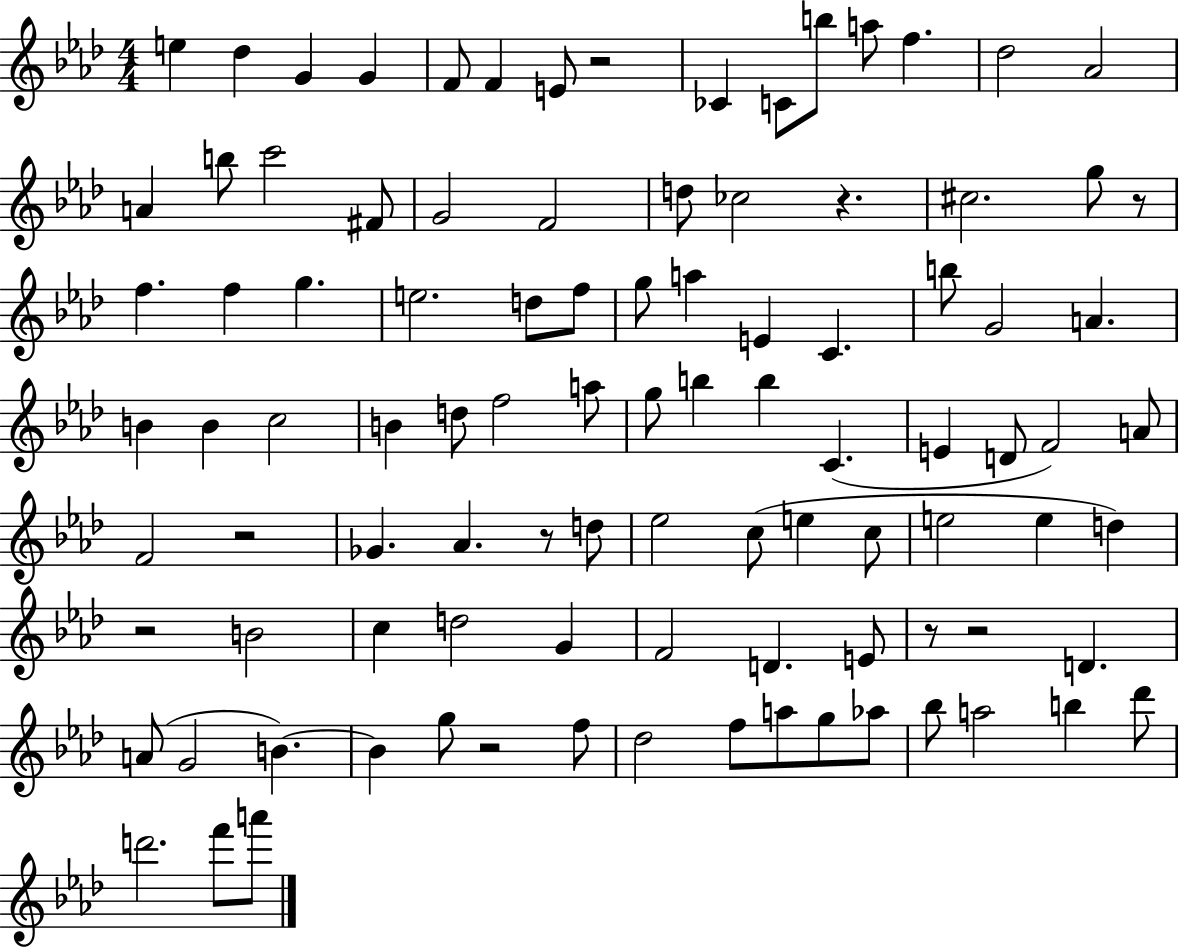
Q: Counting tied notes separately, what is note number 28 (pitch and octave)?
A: E5